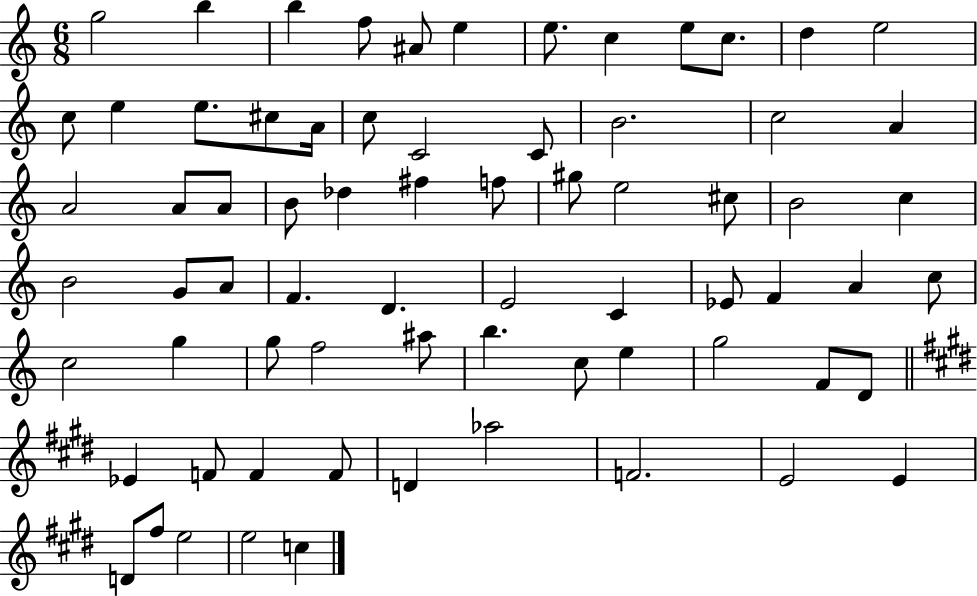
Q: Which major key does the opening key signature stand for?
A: C major